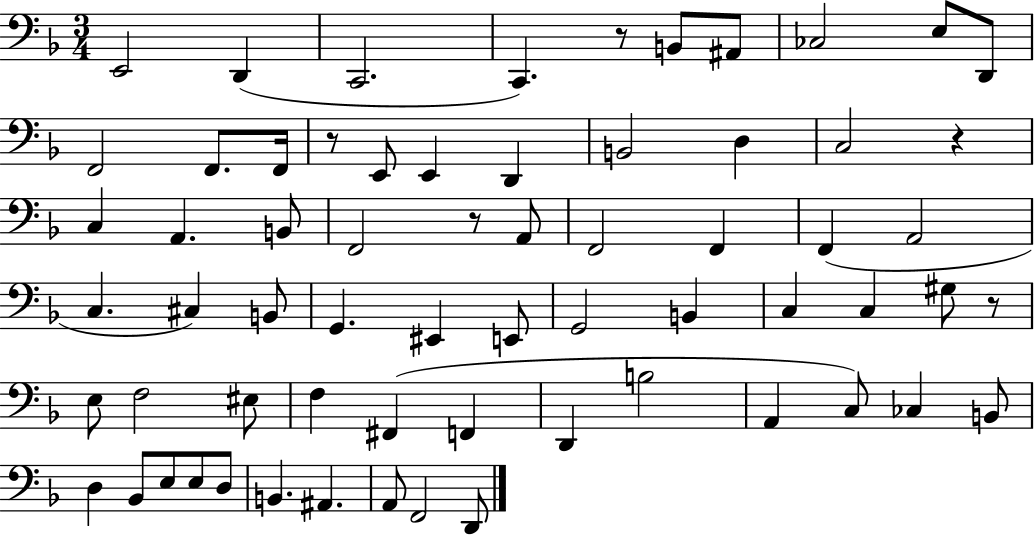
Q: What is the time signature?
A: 3/4